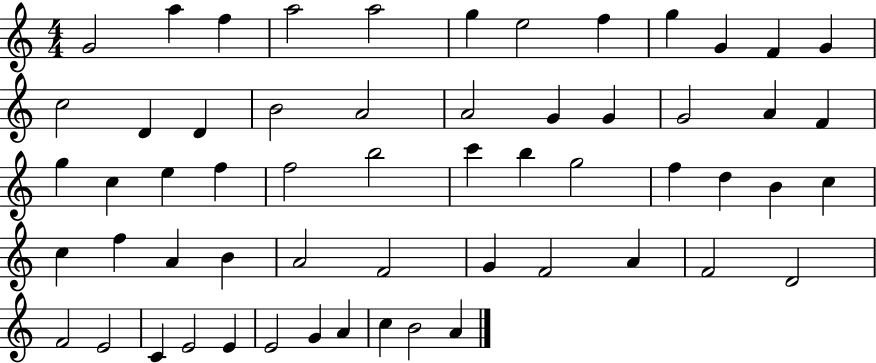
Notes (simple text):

G4/h A5/q F5/q A5/h A5/h G5/q E5/h F5/q G5/q G4/q F4/q G4/q C5/h D4/q D4/q B4/h A4/h A4/h G4/q G4/q G4/h A4/q F4/q G5/q C5/q E5/q F5/q F5/h B5/h C6/q B5/q G5/h F5/q D5/q B4/q C5/q C5/q F5/q A4/q B4/q A4/h F4/h G4/q F4/h A4/q F4/h D4/h F4/h E4/h C4/q E4/h E4/q E4/h G4/q A4/q C5/q B4/h A4/q